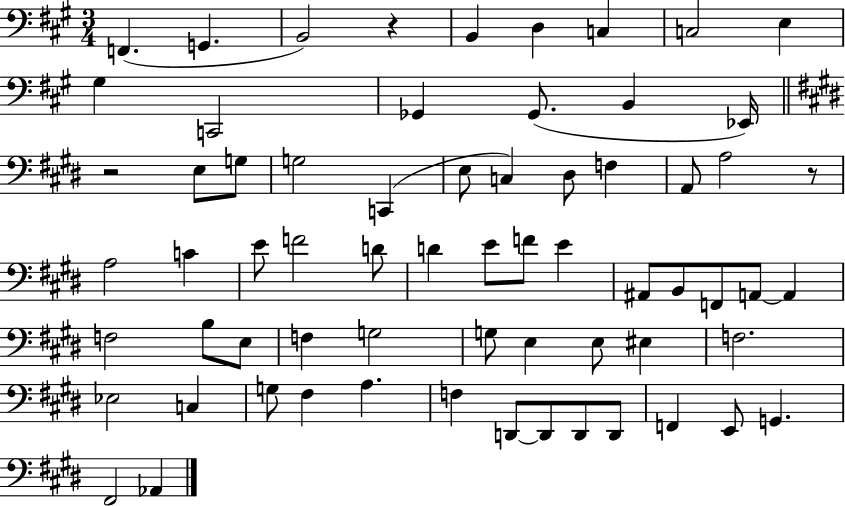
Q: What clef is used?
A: bass